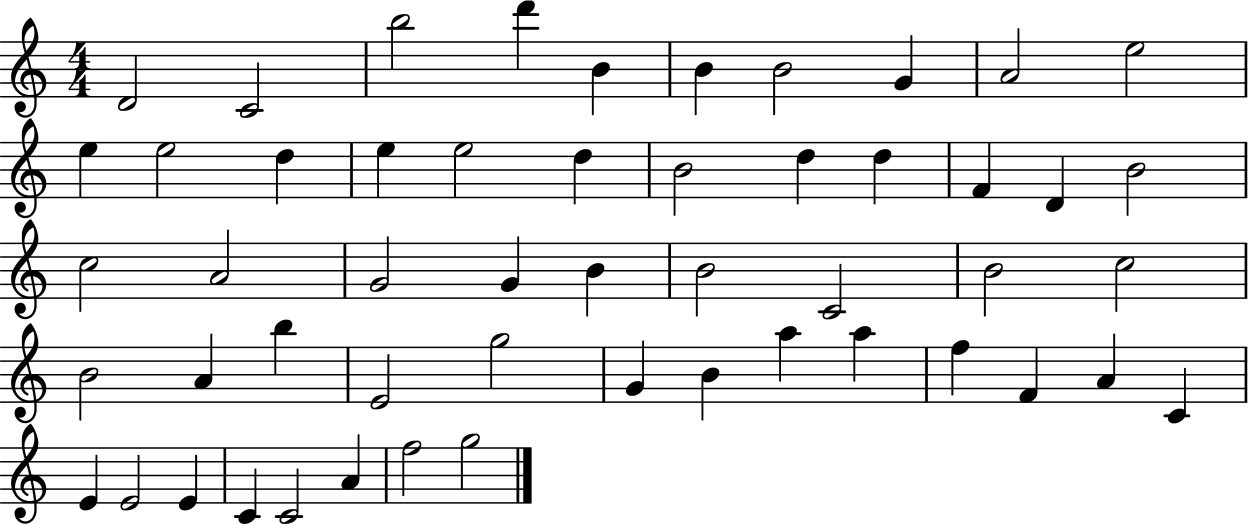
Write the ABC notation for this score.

X:1
T:
M:4/4
L:1/8
K:C
D4 C4 | b4 d'2 B2 | B2 B4 G2 | A4 e4 |
e2 e4 d2 | e2 e4 d2 | B4 d2 d2 | F2 D2 B4 |
c4 A4 | G4 G2 B2 | B4 C4 | B4 c4 |
B4 A2 b2 | E4 g4 | G2 B2 a2 a2 | f2 F2 A2 C2 |
E2 E4 E2 | C2 C4 A2 | f4 g4 |]